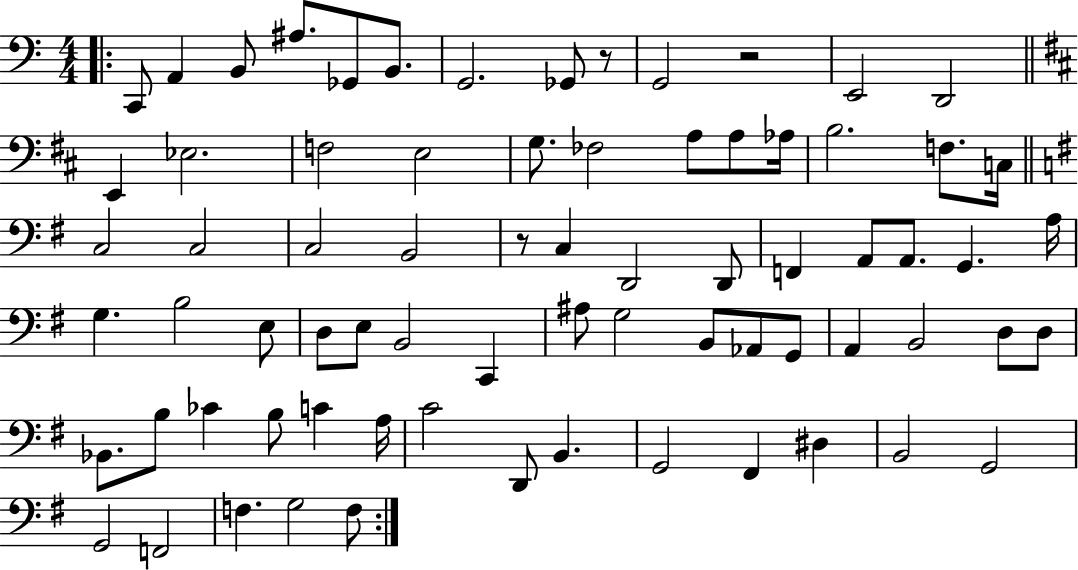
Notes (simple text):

C2/e A2/q B2/e A#3/e. Gb2/e B2/e. G2/h. Gb2/e R/e G2/h R/h E2/h D2/h E2/q Eb3/h. F3/h E3/h G3/e. Fb3/h A3/e A3/e Ab3/s B3/h. F3/e. C3/s C3/h C3/h C3/h B2/h R/e C3/q D2/h D2/e F2/q A2/e A2/e. G2/q. A3/s G3/q. B3/h E3/e D3/e E3/e B2/h C2/q A#3/e G3/h B2/e Ab2/e G2/e A2/q B2/h D3/e D3/e Bb2/e. B3/e Cb4/q B3/e C4/q A3/s C4/h D2/e B2/q. G2/h F#2/q D#3/q B2/h G2/h G2/h F2/h F3/q. G3/h F3/e